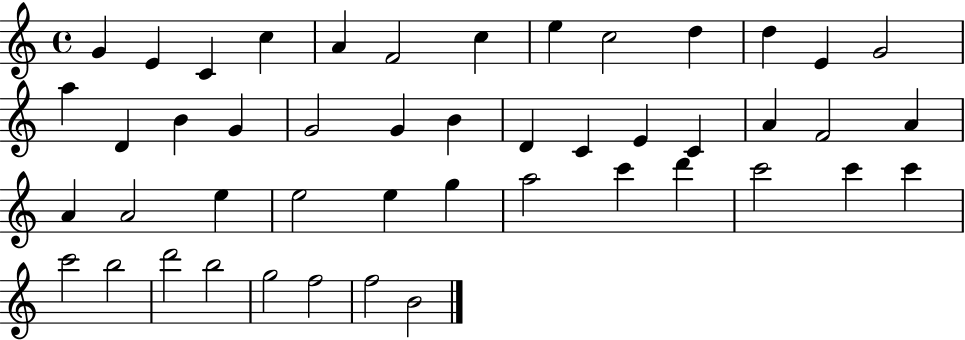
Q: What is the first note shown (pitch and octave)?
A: G4